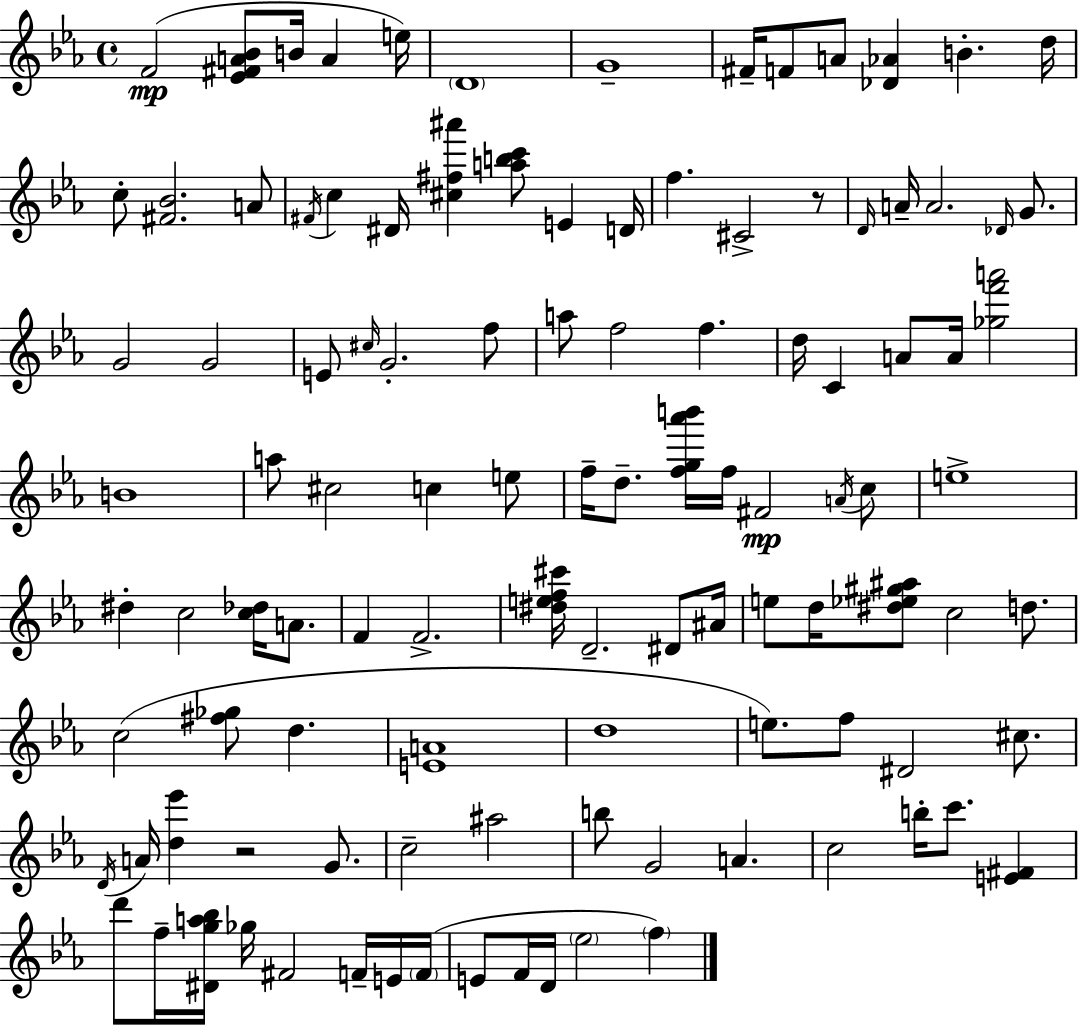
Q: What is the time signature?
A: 4/4